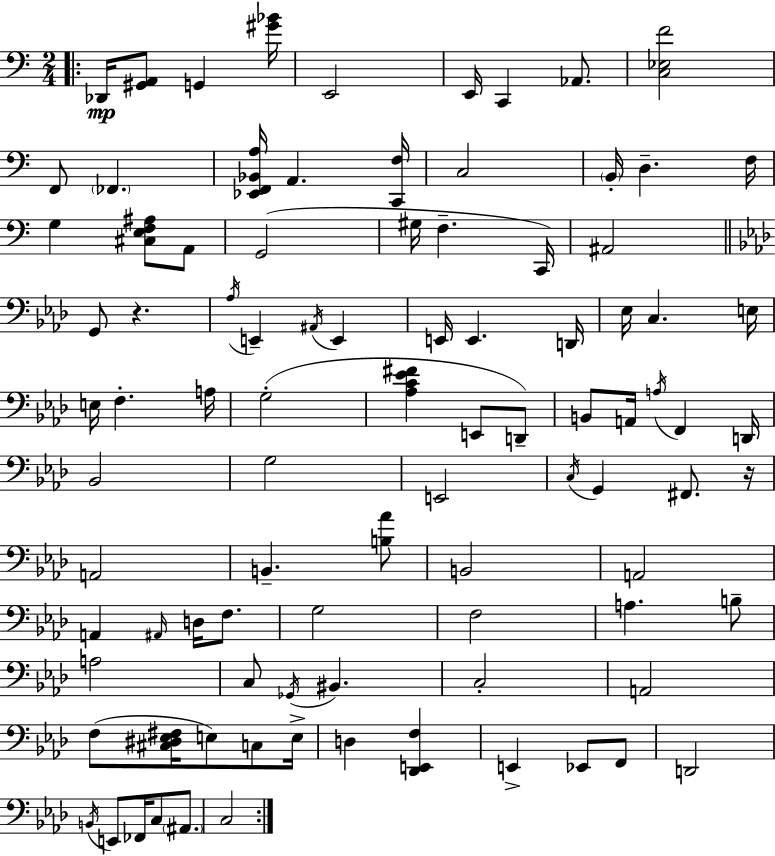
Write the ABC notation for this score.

X:1
T:
M:2/4
L:1/8
K:Am clef=bass
|: !mp!_D,,/2 [^G,,A,,] =G,,2 [^G_B]/2 | E,,4 | E,,/2 C,,2 _A,,3/2 | [C,_E,F]4 |
F,, _F,,3 | [_E,,F,,_B,,A,]/2 A,,3 [C,,F,]/2 | C,4 | .B,,/2 !tenuto!D,3 F,/2 |
G,2 [^C,E,F,^A,] =A,, | (G,,4 | ^G,/2 !tenuto!F,3 C,,/2) | ^A,,4 ||
K:Ab clef=bass
G,, z3 | {/A,/2} !tenuto!=E,,2 {/^A,,/2} =E,,2 | =E,,/2 =E,,3 =D,,/2 | E,/2 C,3 =E,/2 |
=E,/2 .F,3 =A,/2 | (.G,4 | [A,CE^F]2 =E,, !tenuto!=D,,) | =B,, =A,,/2 {/=A,/2} F,,2 =D,,/2 |
B,,4 | G,4 | =E,,4 | {/C,/2} G,,2 ^F,,3/2 z/2 |
=A,,4 | !tenuto!=B,,3 [=B,A] | =B,,4 | =A,,4 |
=A,,2 {^A,,/2} =D,/2 F,3/2 | G,4 | F,4 | =A,3 !tenuto!=B, |
=A,4 | C, {/_G,,/2} ^B,,3 | .C,4 | =A,,4 |
(F, [^C,^D,E,^F,]/2 =E,) =C, !accent!=E,/2 | =D,2 [_D,,=E,,F,]2 | !accent!=E,,2 _E,, F,, | =D,,4 |
{/=B,,/2} =E,, _F,,/2 C, ^A,,3/2 | C,4 :|